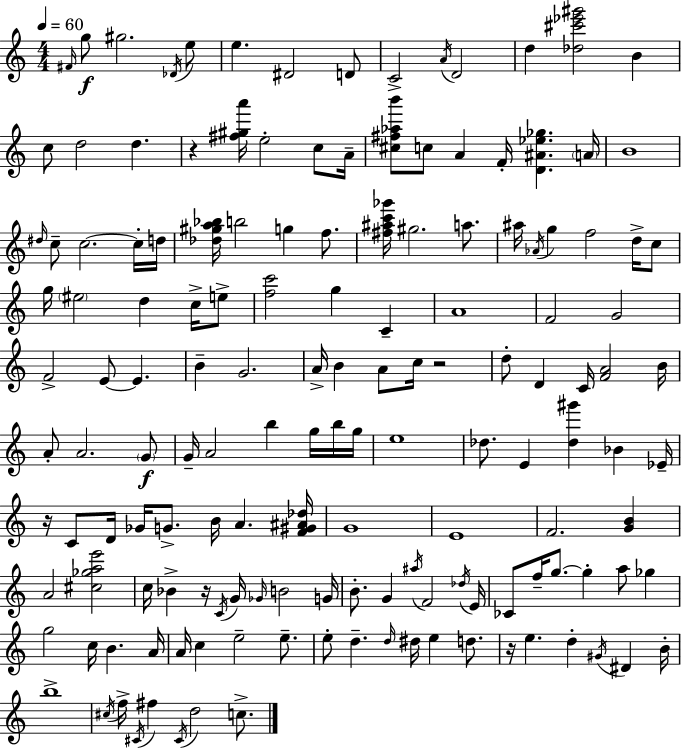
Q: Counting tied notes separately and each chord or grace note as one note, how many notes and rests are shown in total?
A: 150